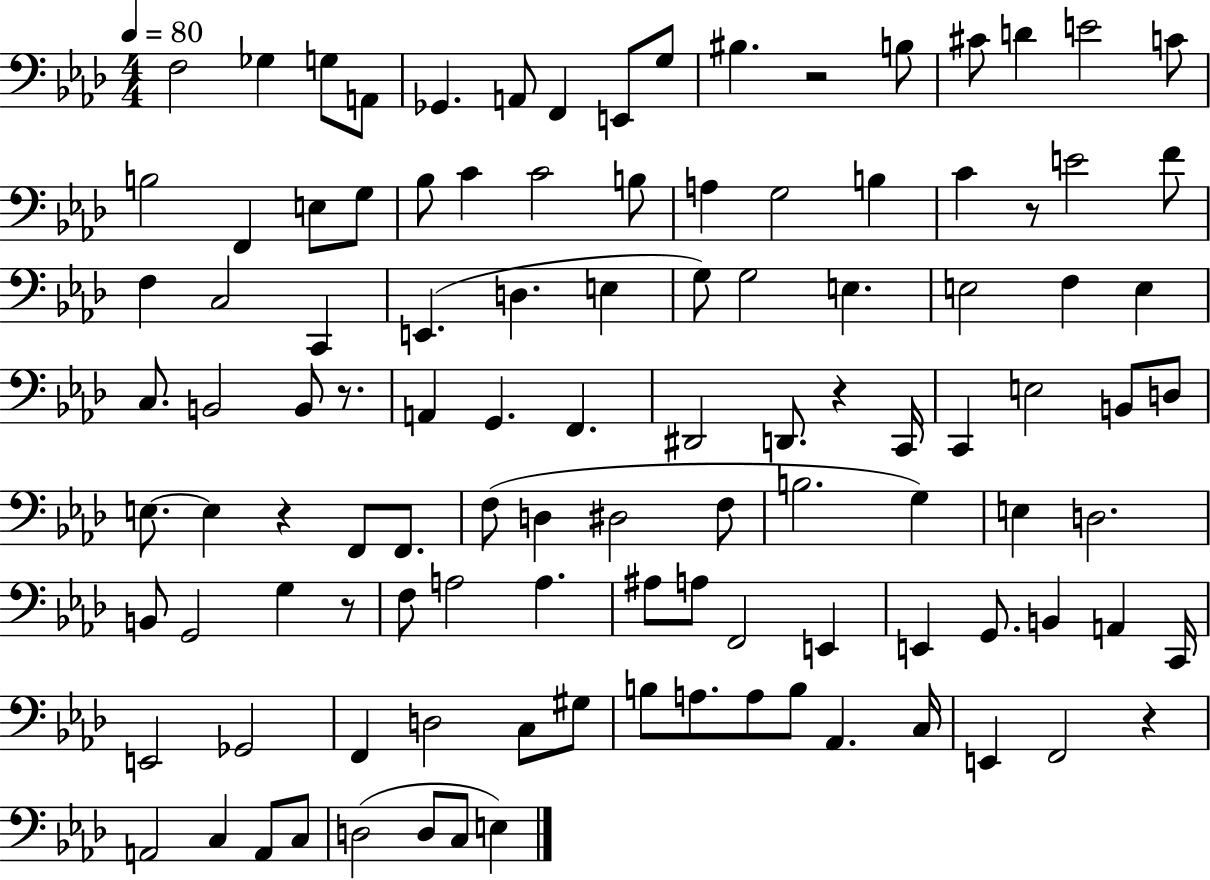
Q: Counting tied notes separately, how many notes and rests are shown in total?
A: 110